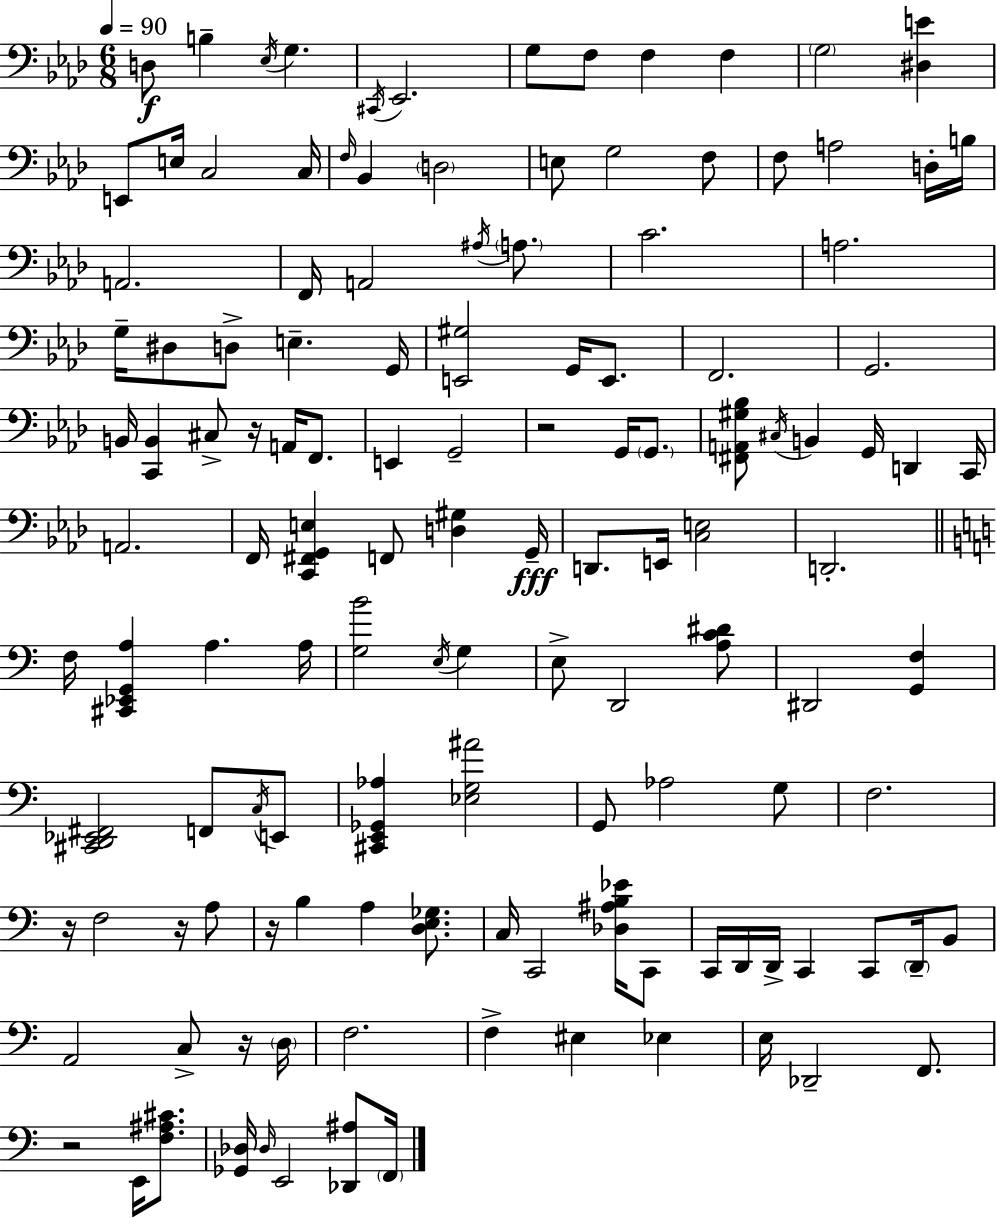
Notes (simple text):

D3/e B3/q {Eb3/s} G3/q. {C#2/s} Eb2/h. G3/e F3/e F3/q F3/q G3/h [D#3,E4]/q E2/e E3/s C3/h C3/s {F3/s} Bb2/q D3/h E3/e G3/h F3/e F3/e A3/h D3/s B3/s A2/h. F2/s A2/h {A#3/s} A3/e. C4/h. A3/h. G3/s D#3/e D3/e E3/q. G2/s [E2,G#3]/h G2/s E2/e. F2/h. G2/h. B2/s [C2,B2]/q C#3/e R/s A2/s F2/e. E2/q G2/h R/h G2/s G2/e. [F#2,A2,G#3,Bb3]/e {C#3/s} B2/q G2/s D2/q C2/s A2/h. F2/s [C2,F#2,G2,E3]/q F2/e [D3,G#3]/q G2/s D2/e. E2/s [C3,E3]/h D2/h. F3/s [C#2,Eb2,G2,A3]/q A3/q. A3/s [G3,B4]/h {E3/s} G3/q E3/e D2/h [A3,C4,D#4]/e D#2/h [G2,F3]/q [C#2,D2,Eb2,F#2]/h F2/e {C3/s} E2/e [C#2,E2,Gb2,Ab3]/q [Eb3,G3,A#4]/h G2/e Ab3/h G3/e F3/h. R/s F3/h R/s A3/e R/s B3/q A3/q [D3,E3,Gb3]/e. C3/s C2/h [Db3,A#3,B3,Eb4]/s C2/e C2/s D2/s D2/s C2/q C2/e D2/s B2/e A2/h C3/e R/s D3/s F3/h. F3/q E#3/q Eb3/q E3/s Db2/h F2/e. R/h E2/s [F3,A#3,C#4]/e. [Gb2,Db3]/s {Db3/s} E2/h [Db2,A#3]/e F2/s